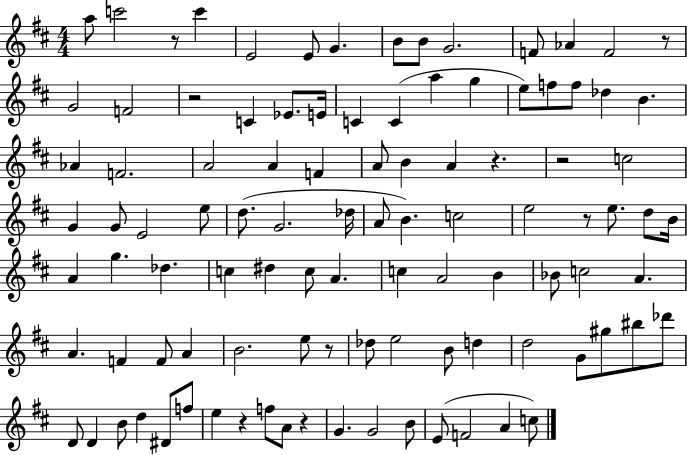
{
  \clef treble
  \numericTimeSignature
  \time 4/4
  \key d \major
  a''8 c'''2 r8 c'''4 | e'2 e'8 g'4. | b'8 b'8 g'2. | f'8 aes'4 f'2 r8 | \break g'2 f'2 | r2 c'4 ees'8. e'16 | c'4 c'4( a''4 g''4 | e''8) f''8 f''8 des''4 b'4. | \break aes'4 f'2. | a'2 a'4 f'4 | a'8 b'4 a'4 r4. | r2 c''2 | \break g'4 g'8 e'2 e''8 | d''8.( g'2. des''16 | a'8 b'4.) c''2 | e''2 r8 e''8. d''8 b'16 | \break a'4 g''4. des''4. | c''4 dis''4 c''8 a'4. | c''4 a'2 b'4 | bes'8 c''2 a'4. | \break a'4. f'4 f'8 a'4 | b'2. e''8 r8 | des''8 e''2 b'8 d''4 | d''2 g'8 gis''8 bis''8 des'''8 | \break d'8 d'4 b'8 d''4 dis'8 f''8 | e''4 r4 f''8 a'8 r4 | g'4. g'2 b'8 | e'8( f'2 a'4 c''8) | \break \bar "|."
}